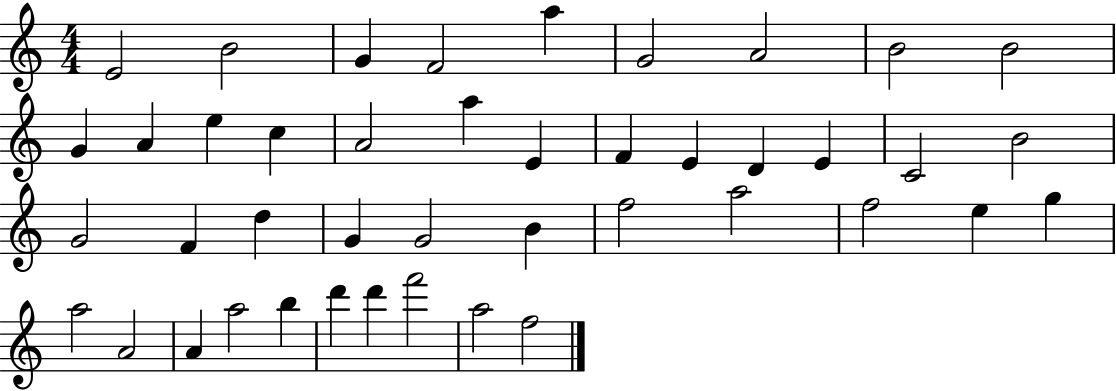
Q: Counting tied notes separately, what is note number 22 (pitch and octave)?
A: B4